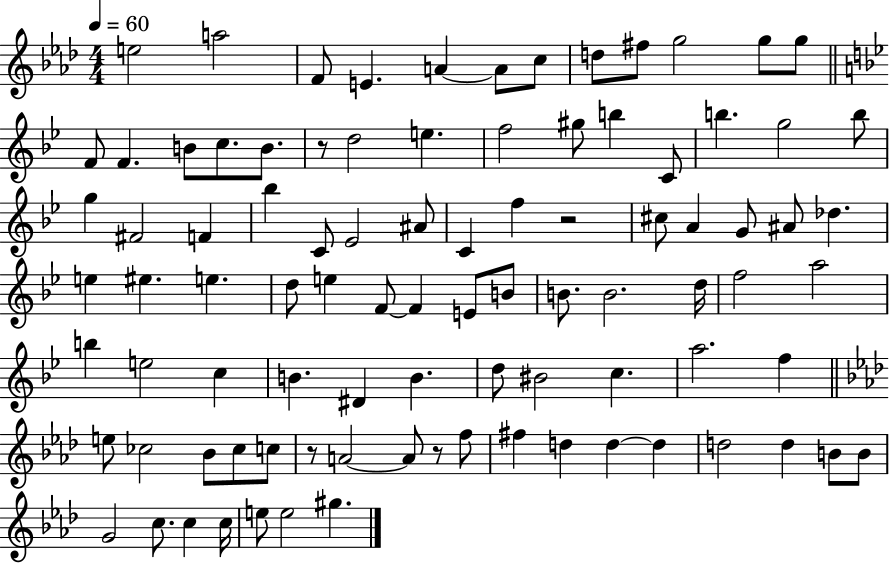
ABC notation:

X:1
T:
M:4/4
L:1/8
Q:1/4=60
K:Ab
=e4 =a4 | F =E3 =A2- =A c | =d ^f g4 g g ||
K:Bb
F F3 =B c3/2 =B3/2 | z d4 =e3 | f4 ^g =b2 C | =b3 g4 =b |
g2 ^F4 =F2 | b2 C E4 ^A | C2 f2 z4 | ^c A2 G ^A _d3 |
=e2 ^e3 =e3 | d =e2 F- F2 =E =B | =B3/2 =B6 d/2 | f4 a4 |
=b2 =e4 c2 | =B3 ^D2 =B3 | d ^B4 c3 | a6 f2 ||
K:Ab
=e _c4 B _c =c | z =A4- =A z f | ^f2 =d2 =d2- =d2 | =d4 =d2 =B =B |
G4 c3/2 c2 c/2 | =e =e4 ^g3 |]